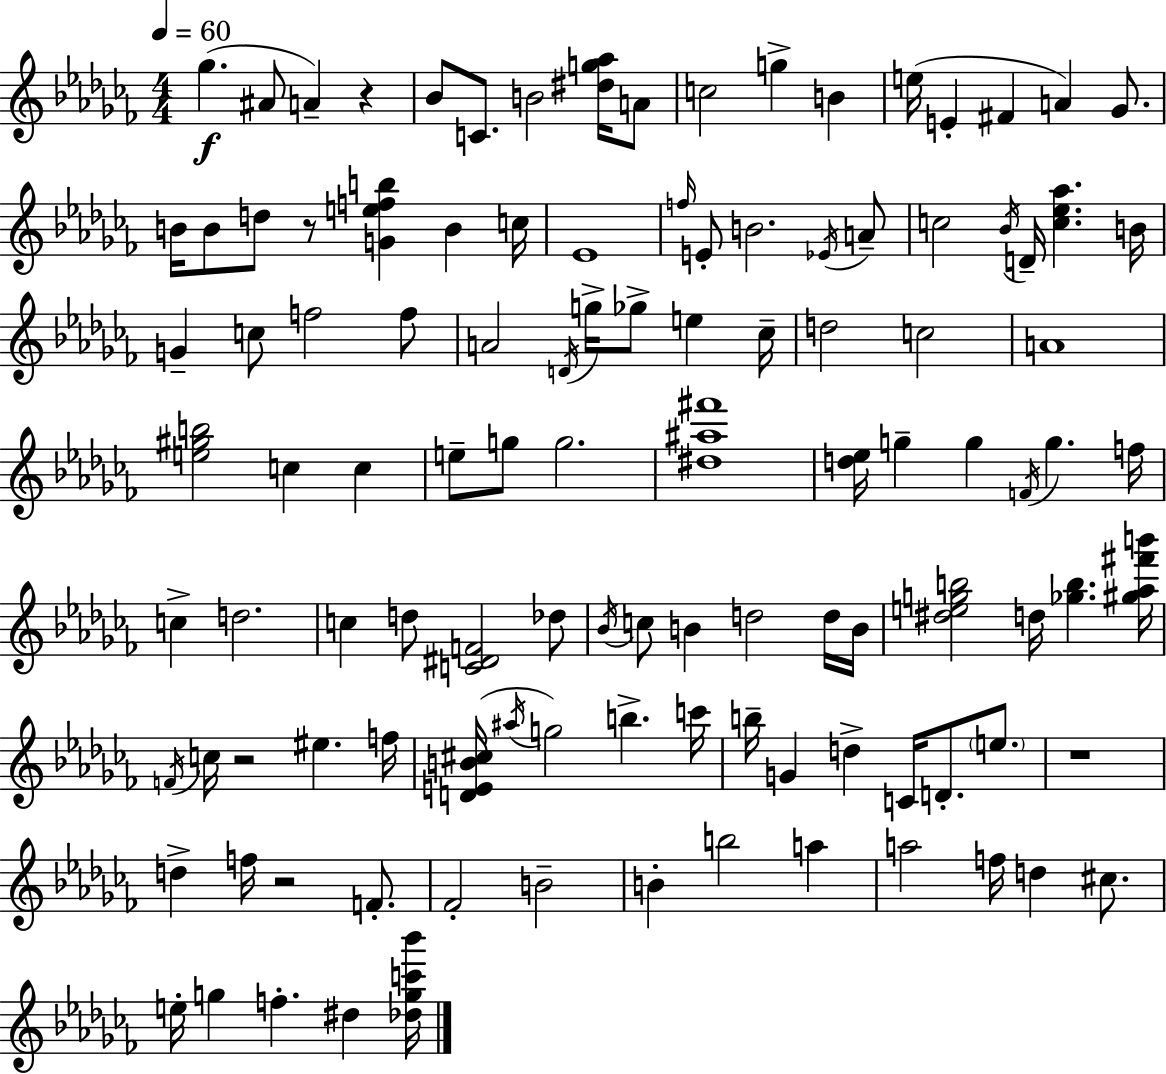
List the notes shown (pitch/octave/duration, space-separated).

Gb5/q. A#4/e A4/q R/q Bb4/e C4/e. B4/h [D#5,G5,Ab5]/s A4/e C5/h G5/q B4/q E5/s E4/q F#4/q A4/q Gb4/e. B4/s B4/e D5/e R/e [G4,E5,F5,B5]/q B4/q C5/s Eb4/w {F5/s} E4/e B4/h. {Eb4/s} A4/e C5/h {Bb4/s} D4/s [C5,Eb5,Ab5]/q. B4/s G4/q C5/e F5/h F5/e A4/h {D4/s} G5/s Gb5/e E5/q Cb5/s D5/h C5/h A4/w [E5,G#5,B5]/h C5/q C5/q E5/e G5/e G5/h. [D#5,A#5,F#6]/w [D5,Eb5]/s G5/q G5/q {F4/s} G5/q. F5/s C5/q D5/h. C5/q D5/e [C4,D#4,F4]/h Db5/e {Bb4/s} C5/e B4/q D5/h D5/s B4/s [D#5,E5,G5,B5]/h D5/s [Gb5,B5]/q. [G#5,Ab5,F#6,B6]/s {F4/s} C5/s R/h E#5/q. F5/s [D4,E4,B4,C#5]/s {A#5/s} G5/h B5/q. C6/s B5/s G4/q D5/q C4/s D4/e. E5/e. R/w D5/q F5/s R/h F4/e. Fb4/h B4/h B4/q B5/h A5/q A5/h F5/s D5/q C#5/e. E5/s G5/q F5/q. D#5/q [Db5,G5,C6,Bb6]/s